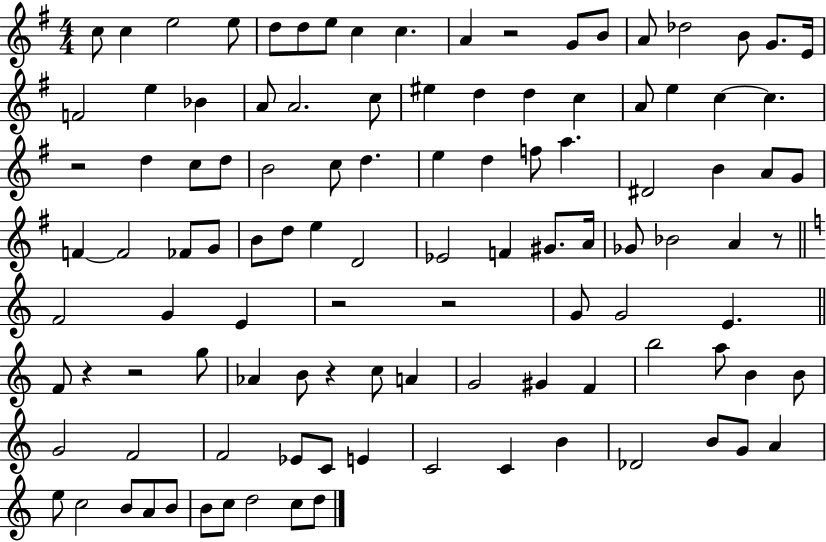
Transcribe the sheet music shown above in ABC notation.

X:1
T:
M:4/4
L:1/8
K:G
c c2 e4 e | d d e c2 c3 | A2 z4 G B | A _d4 B G3/2 E/2 |
=F4 e2 _B2 | A A6 c | ^e2 d2 d2 c2 | A e2 c2- c3 |
z4 d2 c d | B4 c d3 | e2 d2 =f a3 | ^D4 B2 A G |
=F2- =F4 _F G | B d e2 D4 | _E4 =F2 ^G3/2 A/2 | _G _B4 A2 z ||
K:C
F4 G2 E2 | z4 z4 | G G4 E3 ||
K:C
F z2 z4 g | _A2 B z2 c =A2 | G4 ^G2 F2 | b4 a B2 B |
G4 F4 | F4 _E C =E2 | C4 C2 B2 | _D4 B G A2 |
e c4 B A B | B c d4 c d |]